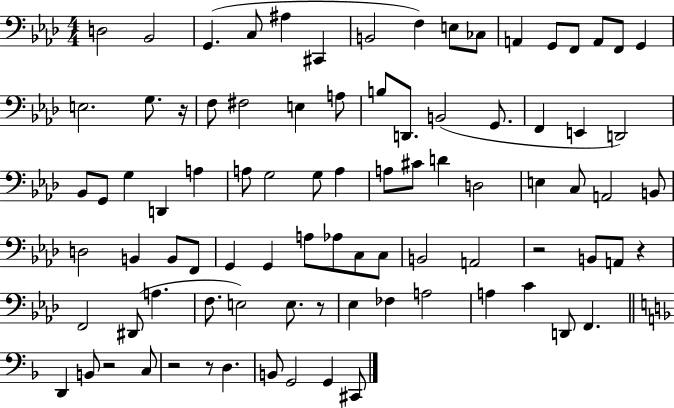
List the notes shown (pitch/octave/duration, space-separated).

D3/h Bb2/h G2/q. C3/e A#3/q C#2/q B2/h F3/q E3/e Cb3/e A2/q G2/e F2/e A2/e F2/e G2/q E3/h. G3/e. R/s F3/e F#3/h E3/q A3/e B3/e D2/e. B2/h G2/e. F2/q E2/q D2/h Bb2/e G2/e G3/q D2/q A3/q A3/e G3/h G3/e A3/q A3/e C#4/e D4/q D3/h E3/q C3/e A2/h B2/e D3/h B2/q B2/e F2/e G2/q G2/q A3/e Ab3/e C3/e C3/e B2/h A2/h R/h B2/e A2/e R/q F2/h D#2/e A3/q. F3/e. E3/h E3/e. R/e Eb3/q Fb3/q A3/h A3/q C4/q D2/e F2/q. D2/q B2/e R/h C3/e R/h R/e D3/q. B2/e G2/h G2/q C#2/e